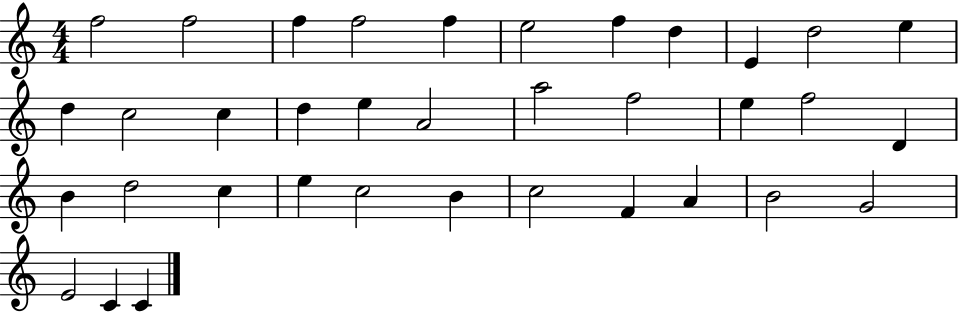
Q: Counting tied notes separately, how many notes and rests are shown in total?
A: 36